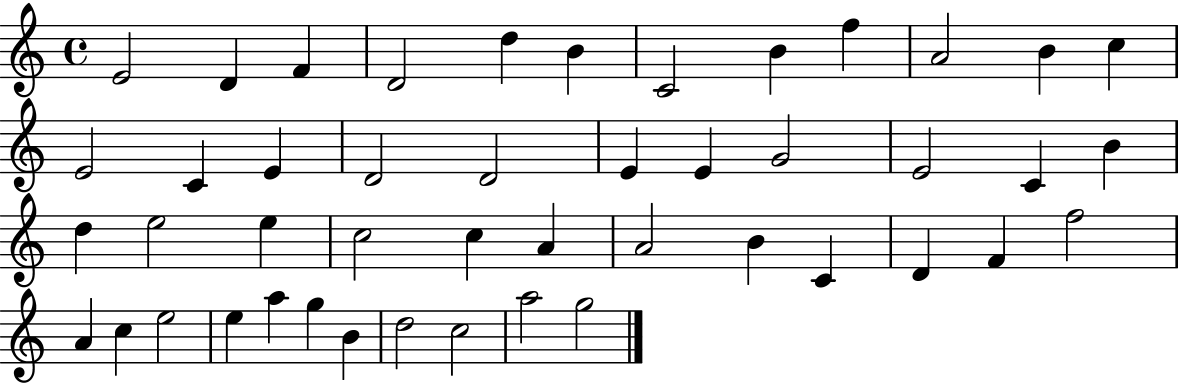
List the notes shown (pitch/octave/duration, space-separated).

E4/h D4/q F4/q D4/h D5/q B4/q C4/h B4/q F5/q A4/h B4/q C5/q E4/h C4/q E4/q D4/h D4/h E4/q E4/q G4/h E4/h C4/q B4/q D5/q E5/h E5/q C5/h C5/q A4/q A4/h B4/q C4/q D4/q F4/q F5/h A4/q C5/q E5/h E5/q A5/q G5/q B4/q D5/h C5/h A5/h G5/h